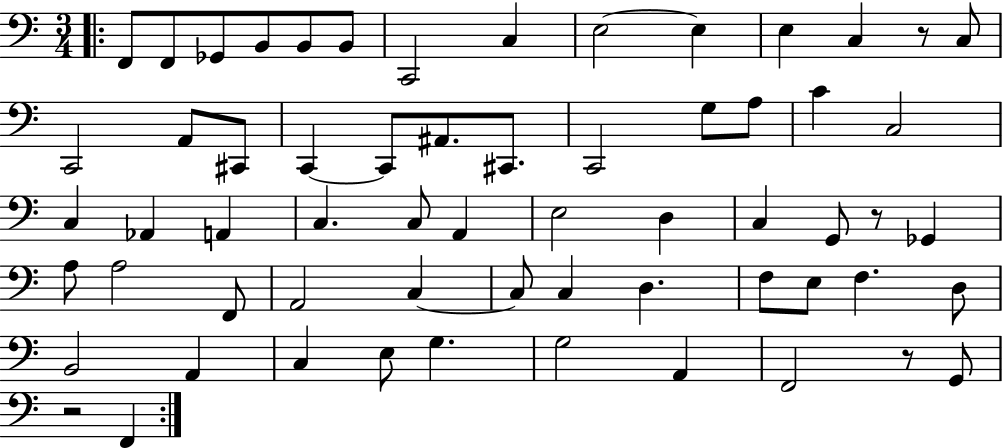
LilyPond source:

{
  \clef bass
  \numericTimeSignature
  \time 3/4
  \key c \major
  \repeat volta 2 { \bar ".|:" f,8 f,8 ges,8 b,8 b,8 b,8 | c,2 c4 | e2~ e4 | e4 c4 r8 c8 | \break c,2 a,8 cis,8 | c,4~ c,8 ais,8. cis,8. | c,2 g8 a8 | c'4 c2 | \break c4 aes,4 a,4 | c4. c8 a,4 | e2 d4 | c4 g,8 r8 ges,4 | \break a8 a2 f,8 | a,2 c4~ | c8 c4 d4. | f8 e8 f4. d8 | \break b,2 a,4 | c4 e8 g4. | g2 a,4 | f,2 r8 g,8 | \break r2 f,4 | }
}